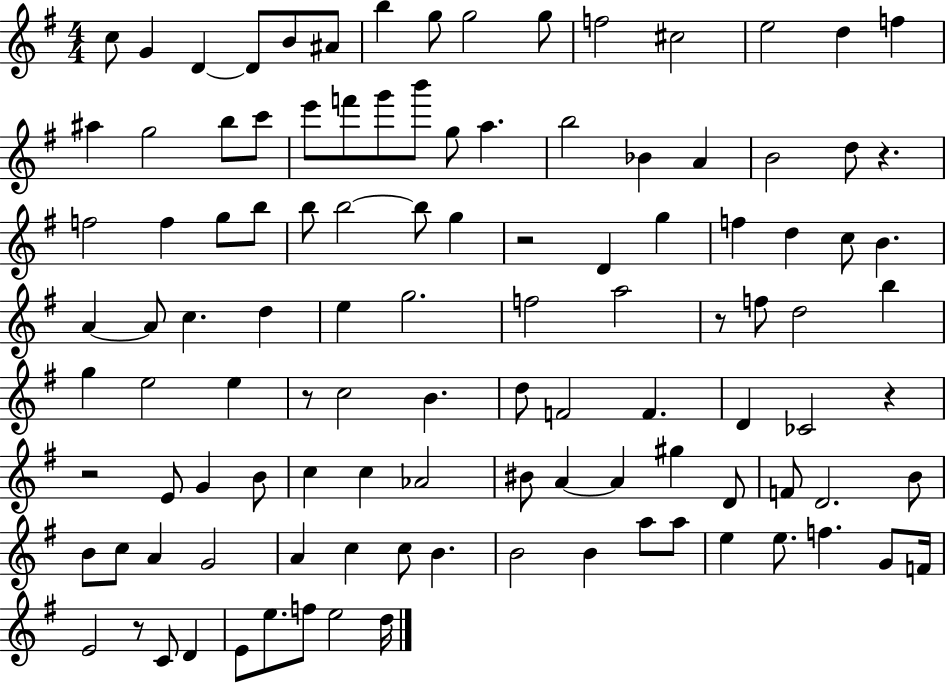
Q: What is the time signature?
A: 4/4